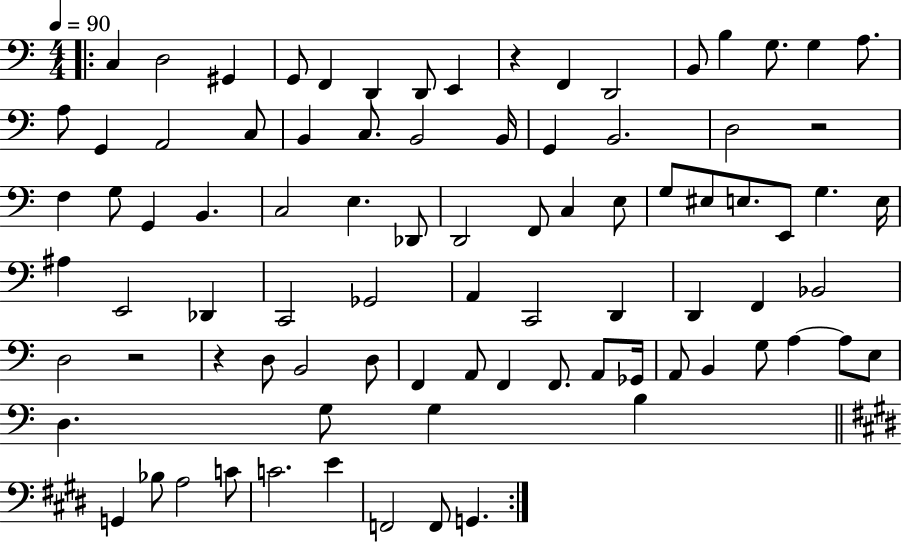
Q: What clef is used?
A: bass